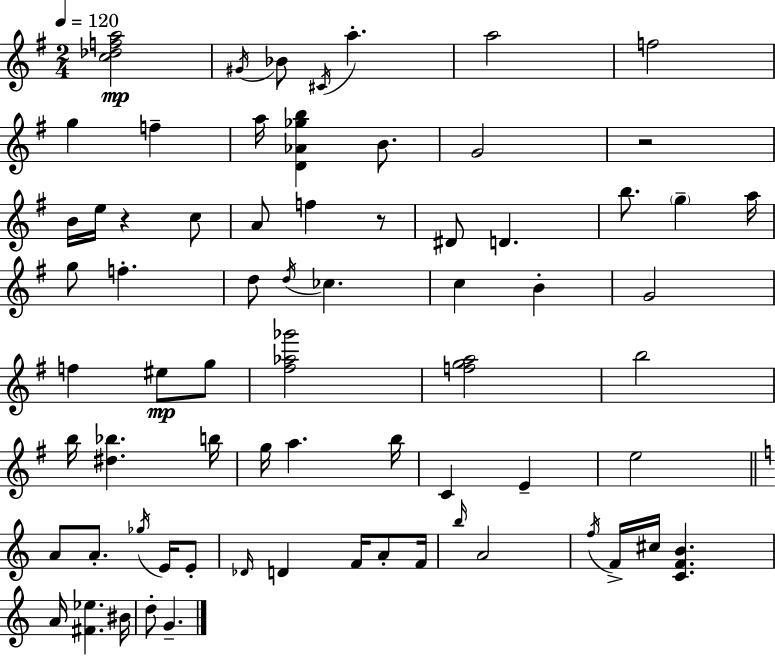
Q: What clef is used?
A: treble